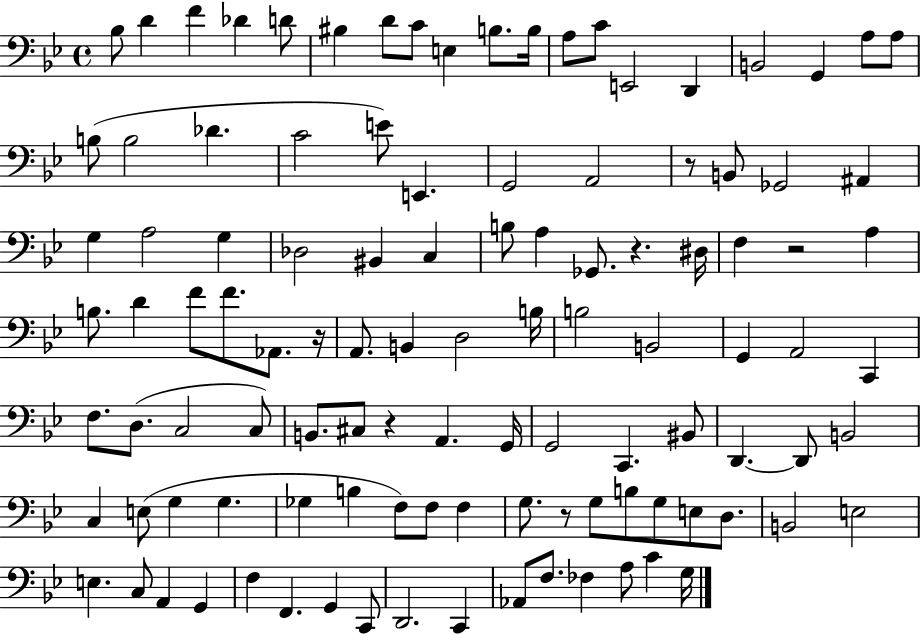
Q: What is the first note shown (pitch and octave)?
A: Bb3